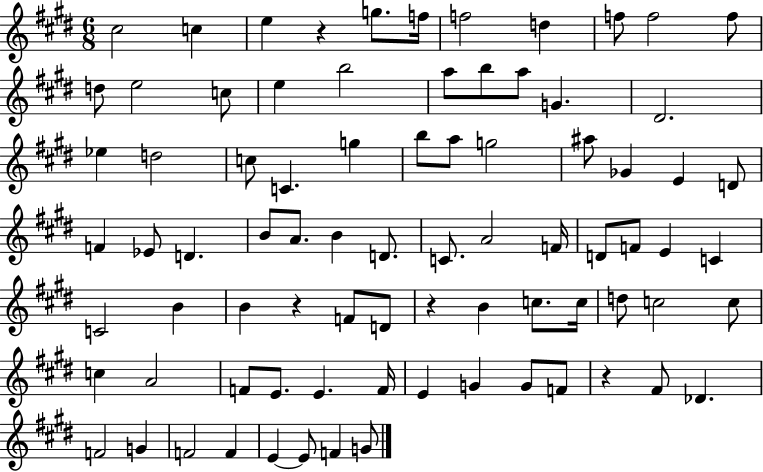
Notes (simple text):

C#5/h C5/q E5/q R/q G5/e. F5/s F5/h D5/q F5/e F5/h F5/e D5/e E5/h C5/e E5/q B5/h A5/e B5/e A5/e G4/q. D#4/h. Eb5/q D5/h C5/e C4/q. G5/q B5/e A5/e G5/h A#5/e Gb4/q E4/q D4/e F4/q Eb4/e D4/q. B4/e A4/e. B4/q D4/e. C4/e. A4/h F4/s D4/e F4/e E4/q C4/q C4/h B4/q B4/q R/q F4/e D4/e R/q B4/q C5/e. C5/s D5/e C5/h C5/e C5/q A4/h F4/e E4/e. E4/q. F4/s E4/q G4/q G4/e F4/e R/q F#4/e Db4/q. F4/h G4/q F4/h F4/q E4/q E4/e F4/q G4/e